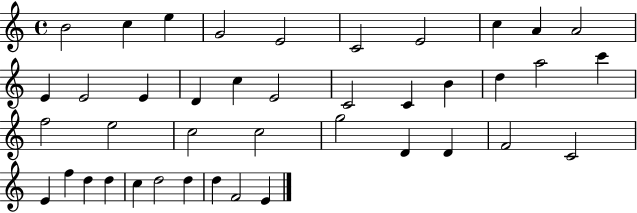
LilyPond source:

{
  \clef treble
  \time 4/4
  \defaultTimeSignature
  \key c \major
  b'2 c''4 e''4 | g'2 e'2 | c'2 e'2 | c''4 a'4 a'2 | \break e'4 e'2 e'4 | d'4 c''4 e'2 | c'2 c'4 b'4 | d''4 a''2 c'''4 | \break f''2 e''2 | c''2 c''2 | g''2 d'4 d'4 | f'2 c'2 | \break e'4 f''4 d''4 d''4 | c''4 d''2 d''4 | d''4 f'2 e'4 | \bar "|."
}